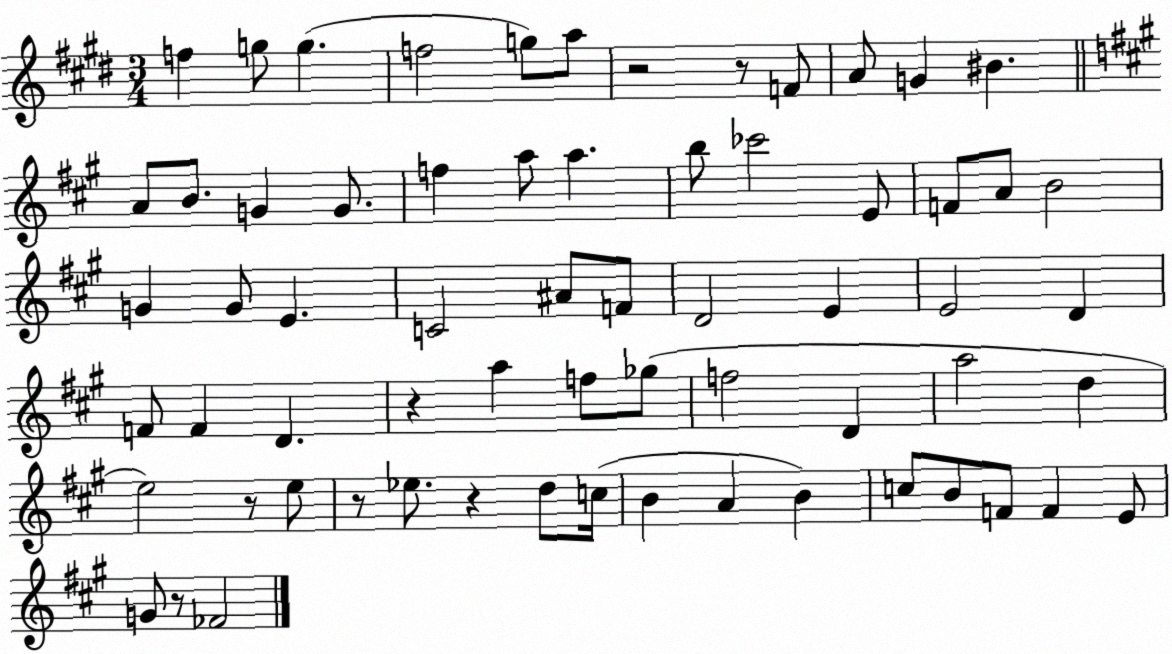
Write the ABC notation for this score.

X:1
T:
M:3/4
L:1/8
K:E
=f2 =g (=g3 | =f4 =g) a | z4 z =F | A =G2 ^B3 ||
K:A
A B3/2 =G2 =G3/2 | =f2 a a3 | b _c'4 E | =F A B4 |
=G2 =G E3 | =C4 ^A =F | D4 E2 | E4 D2 |
=F =F2 D3 | z2 a2 =f (_g | =f4 D2 | a4 d2 |
e4) z e | z _e3/2 z2 d (=c/2 | B2 A2 B2) | =c B =F =F2 E |
=G z _F4 |]